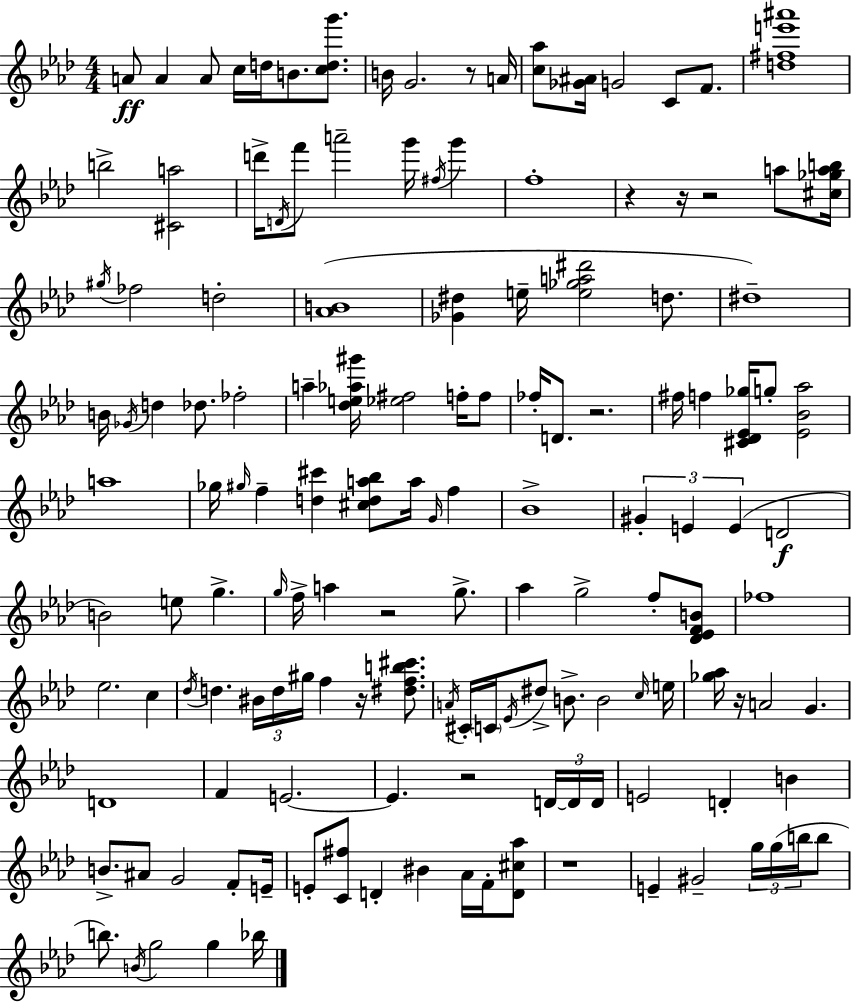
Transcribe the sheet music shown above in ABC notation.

X:1
T:
M:4/4
L:1/8
K:Ab
!ff!=A =A2 =A c/2 =d/2 =B3/2 [c=dg']3/2 | =B/2 G6 z =A/2 | [ca] [_G^A]/2 =G4 C F3/2 | [=d^f=e'^a']8 |
!accent!=b4 [^C=a]4 | !accent!=d'/2 {/=D/2} f' !tenuto!=a'4 g'/2 {/^f/2} g'2 | .f8 | z2 z/2 z4 =a [^c_g=a=b]/2 |
{/^g/2} _f4 .=d4 | ([A=B]8 | [_G^d]2 !tenuto!=e/2 [=e_g=a^d']4 =d3/2 | !tenuto!^d8) |
=B/2 {/_G/2} =d2 _d3/2 ._f4 | !tenuto!=a2 [d=e_a^g']/2 [_e^f]4 .=f/2 =f | ._f/2 =D3/2 z6 | ^f/2 =f2 [^CDE_g]/2 .=g [EBa]4 |
=a8 | _g/2 {^g/2} !tenuto!f2 [=d^c']2 [^c=d=ab] =a/2 {=G/2} f2 | !accent!B8 | (3.^G2 =E2 (=E2 !f!=D4 |
=B4) =e !accent!g3 | {g/2} !accent!f/2 =a2 z4 !accent!g3/2 | a2 !accent!g4 .f [DEF=B] | _f8 |
e6 c2 | {/d/2} =d3 (3^B/2 =d/2 ^g/2 f2 z/2 [^df=b^c']3/2 | {/=A/2} .^C/2 =C/2 {/E/2} !accent!^d !accent!=B3/2 =B4 {=c/2} =e/2 | [_ga]/2 z/2 =A4 =G3 |
=D8 | F2 =E6- | =E3 z4 (3=D/2- =D/2 =D/2 | =E4 .=D2 =B2 |
!accent!=B3/2 ^A G4 .F !tenuto!=E/2 | .=E [C^f] .=D2 ^B2 A/2 .=F/2 [=D^ca] | z8 | !tenuto!=E2 !tenuto!^G4 (3=g/2 (=g/2 =b/2 =b |
=b3/2) {/=B/2} g4 g2 _b/2 |]